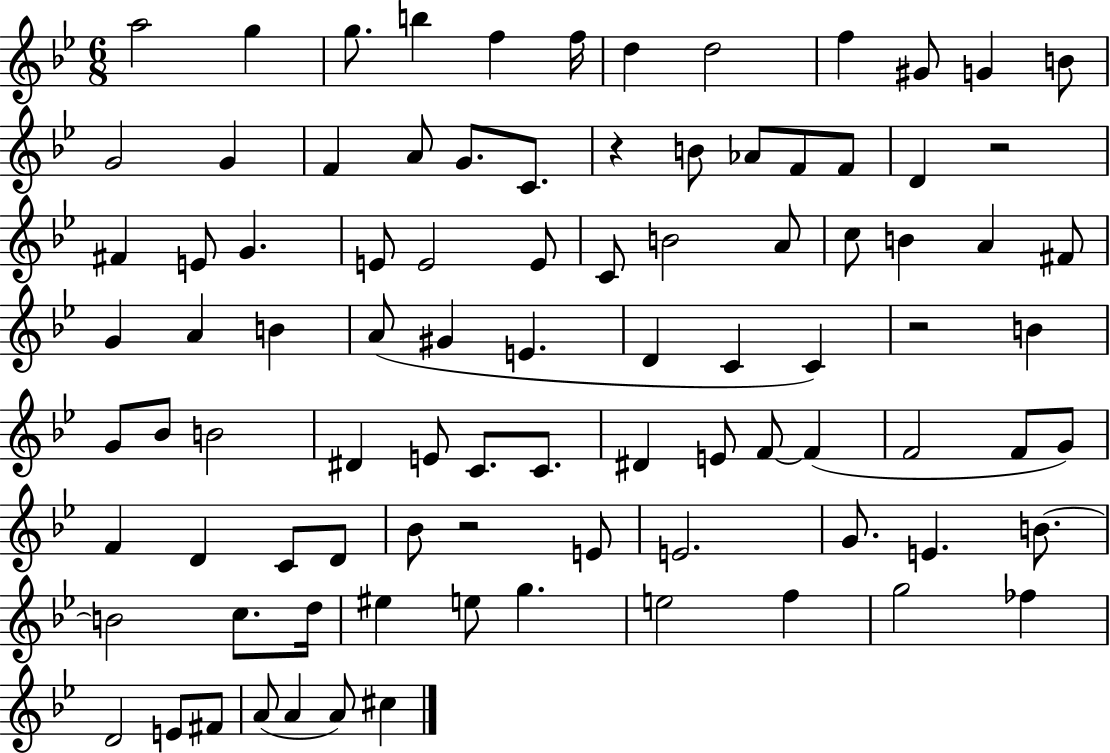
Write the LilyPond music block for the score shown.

{
  \clef treble
  \numericTimeSignature
  \time 6/8
  \key bes \major
  a''2 g''4 | g''8. b''4 f''4 f''16 | d''4 d''2 | f''4 gis'8 g'4 b'8 | \break g'2 g'4 | f'4 a'8 g'8. c'8. | r4 b'8 aes'8 f'8 f'8 | d'4 r2 | \break fis'4 e'8 g'4. | e'8 e'2 e'8 | c'8 b'2 a'8 | c''8 b'4 a'4 fis'8 | \break g'4 a'4 b'4 | a'8( gis'4 e'4. | d'4 c'4 c'4) | r2 b'4 | \break g'8 bes'8 b'2 | dis'4 e'8 c'8. c'8. | dis'4 e'8 f'8~ f'4( | f'2 f'8 g'8) | \break f'4 d'4 c'8 d'8 | bes'8 r2 e'8 | e'2. | g'8. e'4. b'8.~ | \break b'2 c''8. d''16 | eis''4 e''8 g''4. | e''2 f''4 | g''2 fes''4 | \break d'2 e'8 fis'8 | a'8( a'4 a'8) cis''4 | \bar "|."
}